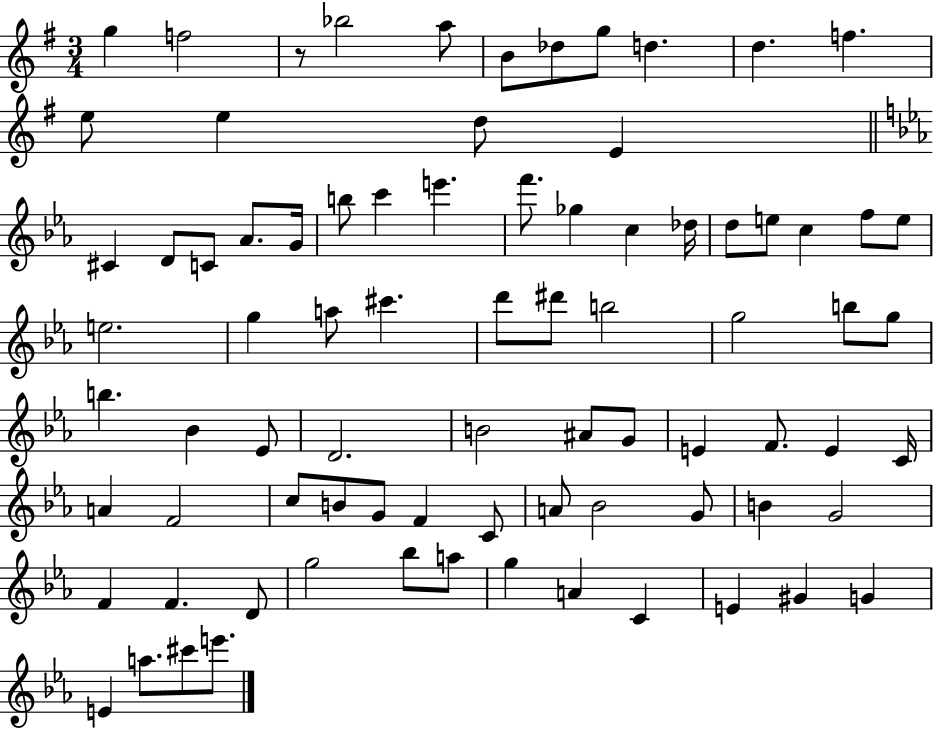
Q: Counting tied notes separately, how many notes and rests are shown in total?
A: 81